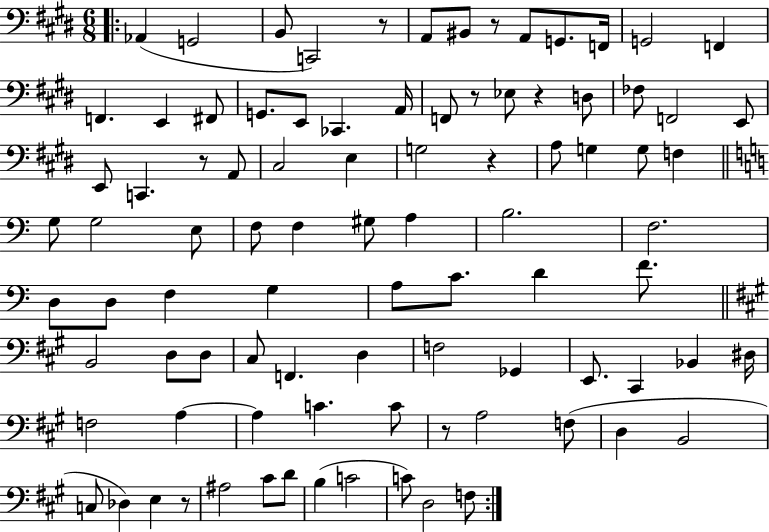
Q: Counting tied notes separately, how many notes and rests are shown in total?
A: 91